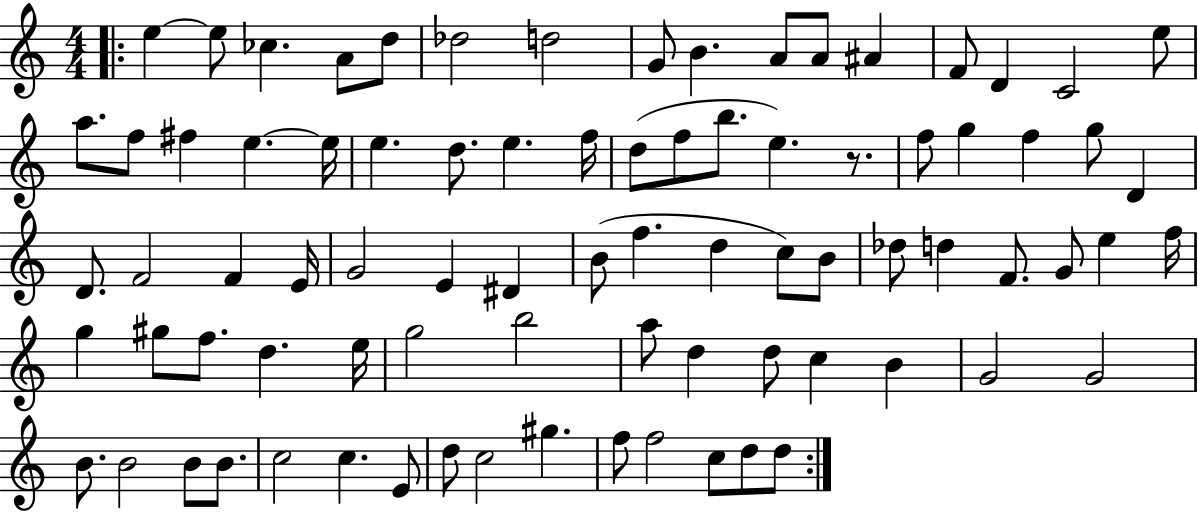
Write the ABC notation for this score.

X:1
T:
M:4/4
L:1/8
K:C
|: e2- e _c3 A d | _d4 =d4 | G B3 A A ^A2 | F D2 C4 e |
a3/2 f ^f2 e3- e/2 | e3 d3/2 e3 f/2 | (d f b3/2 e3) z3/2 | f g2 f2 g D2 |
D3/2 F4 F2 E/2 | G4 E2 ^D2 | (B f3 d2 c) B | _d =d2 F3/2 G e2 f/2 |
g2 ^g f3/2 d3 e/2 | g4 b4 | a d2 d c2 B2 | G4 G4 |
B3/2 B4 B B3/2 | c4 c3 E | d c4 ^g3 | f f4 c d d :|